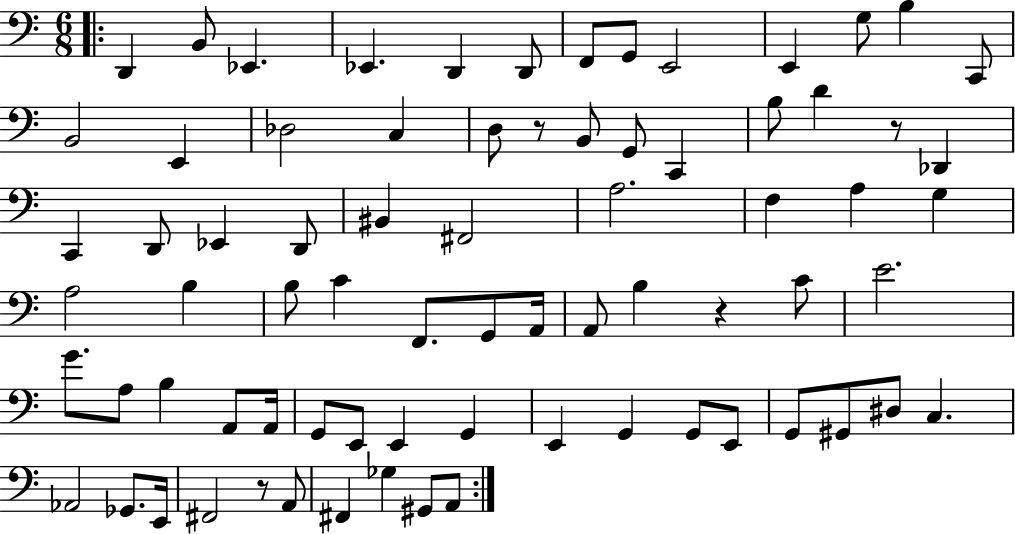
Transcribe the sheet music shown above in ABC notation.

X:1
T:
M:6/8
L:1/8
K:C clef=bass
|: D,,2 B,, _E,,3 | _E,,3 D,,2 D,, | F,, G,, E,,4 | E,,2 G, B,2 C,, |
B,,4 E,,2 | _D,4 C,2 | D, z B,, G,, C,,2 | B, D2 z _D,,2 |
C,,2 D,, _E,,2 D,, | ^B,,2 ^F,,4 | A,6 | F,2 A,2 G,2 |
A,4 B,2 | B, C2 F,,3/2 G,, A,,/2 | A,, B,2 z2 C | E6 |
G3/2 A, B,2 A,, A,,/2 | G,, E,, E,,2 G,,2 | E,,2 G,,2 G,, E,, | G,, ^G,, ^D, C,3 |
_A,,4 _G,,3/2 E,,/2 | ^F,,4 z A,, | ^F,,2 _G,2 ^G,, A,, :|